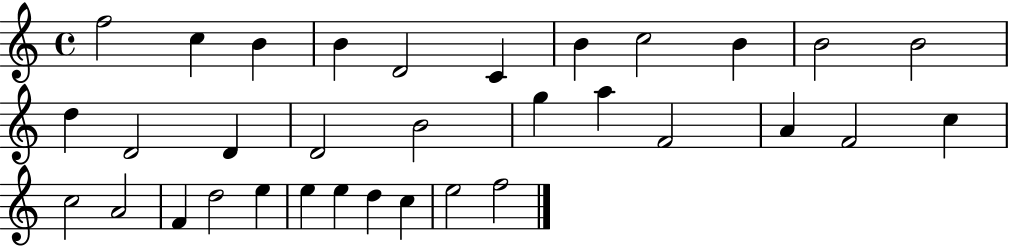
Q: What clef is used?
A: treble